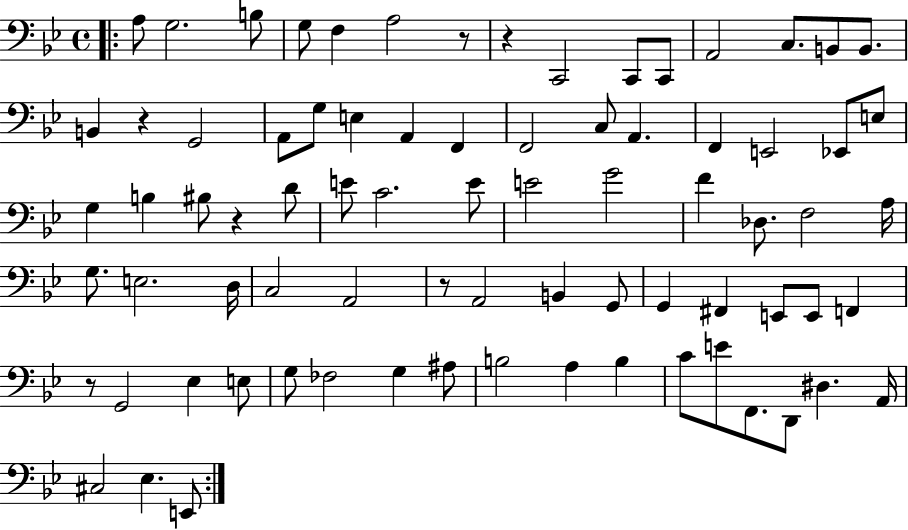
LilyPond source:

{
  \clef bass
  \time 4/4
  \defaultTimeSignature
  \key bes \major
  \repeat volta 2 { \bar ".|:" a8 g2. b8 | g8 f4 a2 r8 | r4 c,2 c,8 c,8 | a,2 c8. b,8 b,8. | \break b,4 r4 g,2 | a,8 g8 e4 a,4 f,4 | f,2 c8 a,4. | f,4 e,2 ees,8 e8 | \break g4 b4 bis8 r4 d'8 | e'8 c'2. e'8 | e'2 g'2 | f'4 des8. f2 a16 | \break g8. e2. d16 | c2 a,2 | r8 a,2 b,4 g,8 | g,4 fis,4 e,8 e,8 f,4 | \break r8 g,2 ees4 e8 | g8 fes2 g4 ais8 | b2 a4 b4 | c'8 e'8 f,8. d,8 dis4. a,16 | \break cis2 ees4. e,8 | }
}